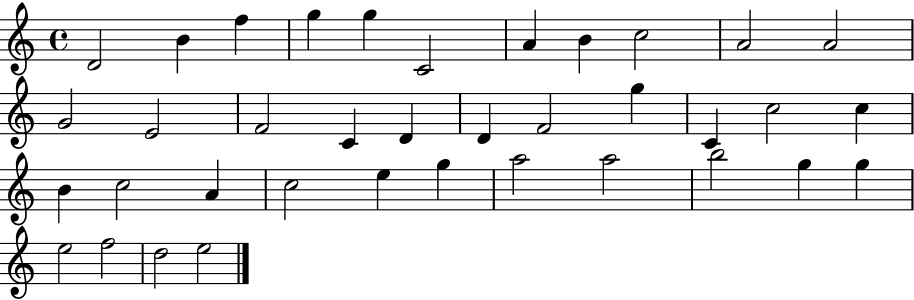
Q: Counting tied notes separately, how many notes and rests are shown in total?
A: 37